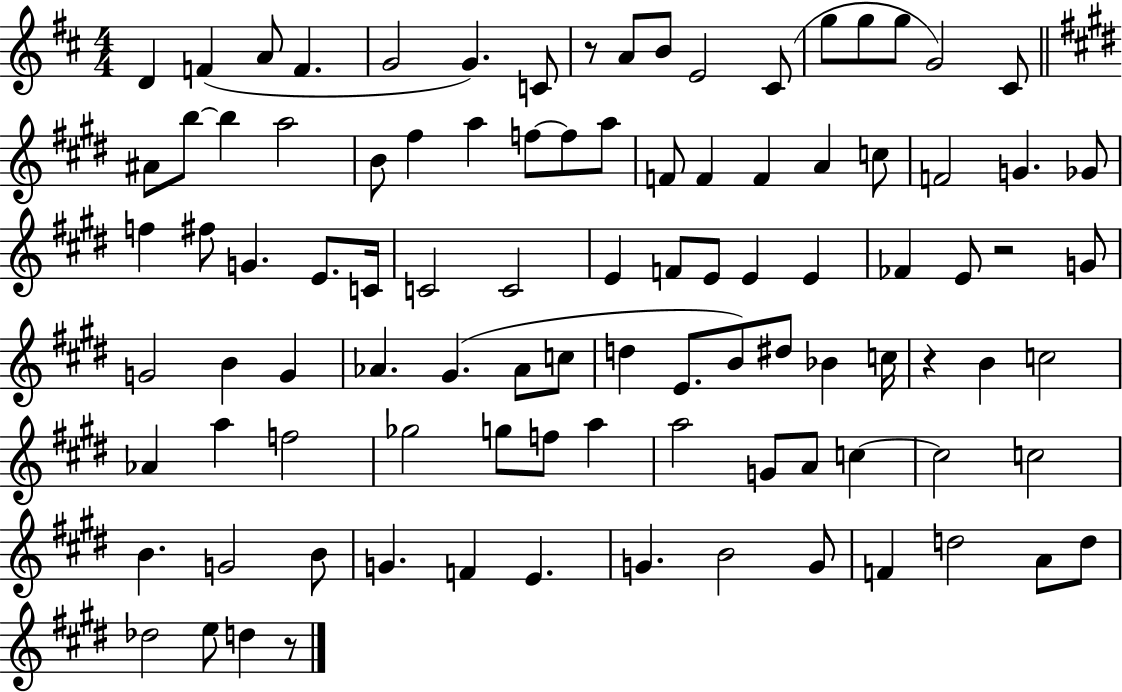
{
  \clef treble
  \numericTimeSignature
  \time 4/4
  \key d \major
  d'4 f'4( a'8 f'4. | g'2 g'4.) c'8 | r8 a'8 b'8 e'2 cis'8( | g''8 g''8 g''8 g'2) cis'8 | \break \bar "||" \break \key e \major ais'8 b''8~ b''4 a''2 | b'8 fis''4 a''4 f''8~ f''8 a''8 | f'8 f'4 f'4 a'4 c''8 | f'2 g'4. ges'8 | \break f''4 fis''8 g'4. e'8. c'16 | c'2 c'2 | e'4 f'8 e'8 e'4 e'4 | fes'4 e'8 r2 g'8 | \break g'2 b'4 g'4 | aes'4. gis'4.( aes'8 c''8 | d''4 e'8. b'8) dis''8 bes'4 c''16 | r4 b'4 c''2 | \break aes'4 a''4 f''2 | ges''2 g''8 f''8 a''4 | a''2 g'8 a'8 c''4~ | c''2 c''2 | \break b'4. g'2 b'8 | g'4. f'4 e'4. | g'4. b'2 g'8 | f'4 d''2 a'8 d''8 | \break des''2 e''8 d''4 r8 | \bar "|."
}